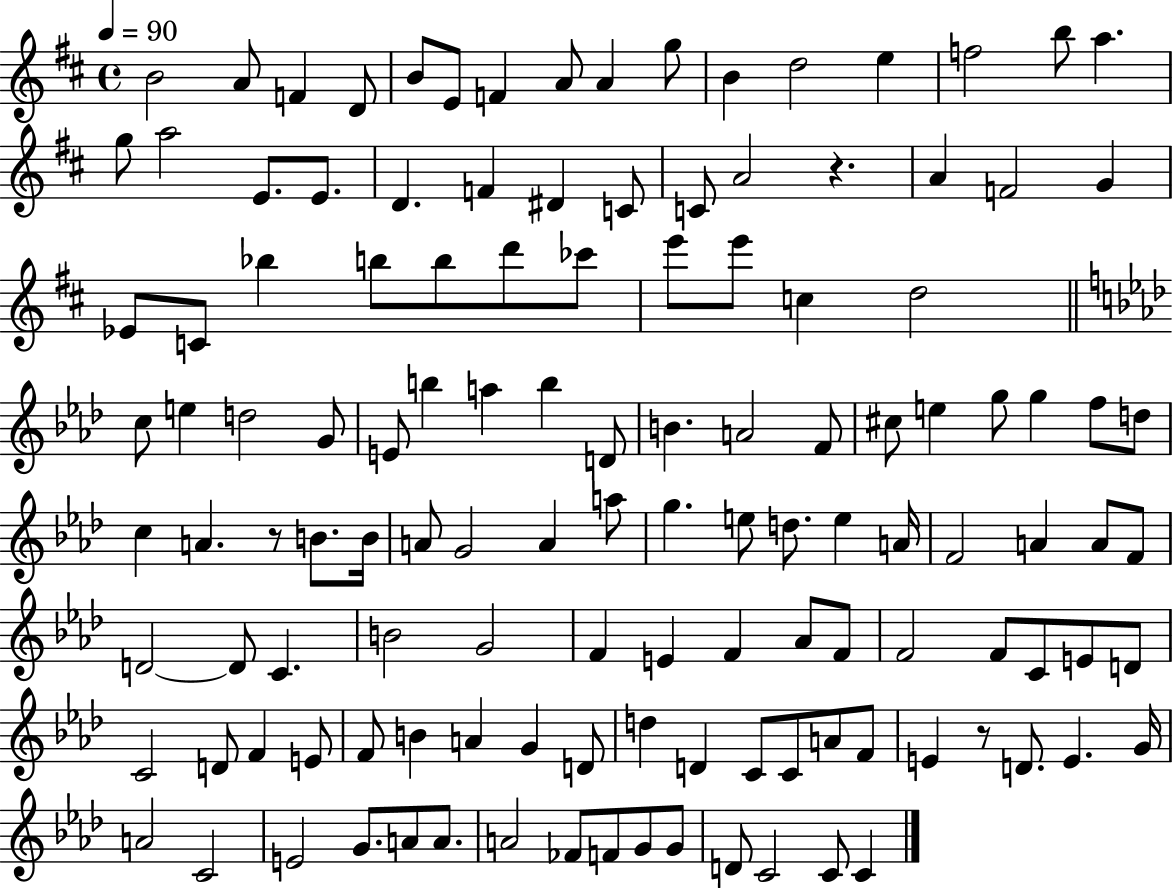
{
  \clef treble
  \time 4/4
  \defaultTimeSignature
  \key d \major
  \tempo 4 = 90
  b'2 a'8 f'4 d'8 | b'8 e'8 f'4 a'8 a'4 g''8 | b'4 d''2 e''4 | f''2 b''8 a''4. | \break g''8 a''2 e'8. e'8. | d'4. f'4 dis'4 c'8 | c'8 a'2 r4. | a'4 f'2 g'4 | \break ees'8 c'8 bes''4 b''8 b''8 d'''8 ces'''8 | e'''8 e'''8 c''4 d''2 | \bar "||" \break \key aes \major c''8 e''4 d''2 g'8 | e'8 b''4 a''4 b''4 d'8 | b'4. a'2 f'8 | cis''8 e''4 g''8 g''4 f''8 d''8 | \break c''4 a'4. r8 b'8. b'16 | a'8 g'2 a'4 a''8 | g''4. e''8 d''8. e''4 a'16 | f'2 a'4 a'8 f'8 | \break d'2~ d'8 c'4. | b'2 g'2 | f'4 e'4 f'4 aes'8 f'8 | f'2 f'8 c'8 e'8 d'8 | \break c'2 d'8 f'4 e'8 | f'8 b'4 a'4 g'4 d'8 | d''4 d'4 c'8 c'8 a'8 f'8 | e'4 r8 d'8. e'4. g'16 | \break a'2 c'2 | e'2 g'8. a'8 a'8. | a'2 fes'8 f'8 g'8 g'8 | d'8 c'2 c'8 c'4 | \break \bar "|."
}